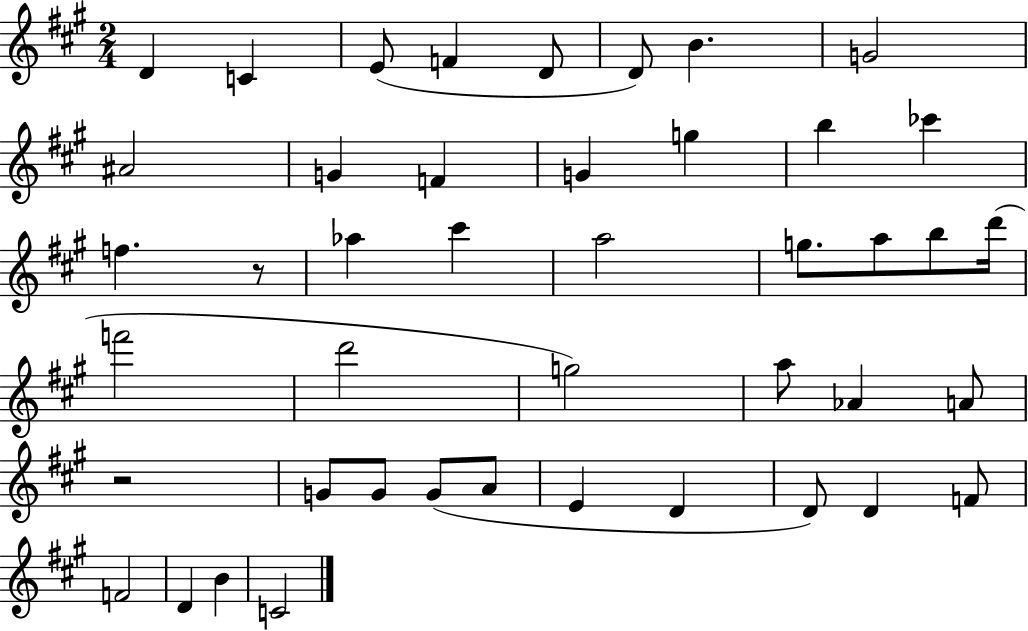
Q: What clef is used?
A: treble